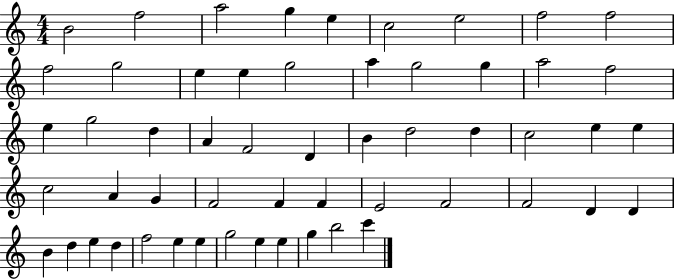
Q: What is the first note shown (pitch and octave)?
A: B4